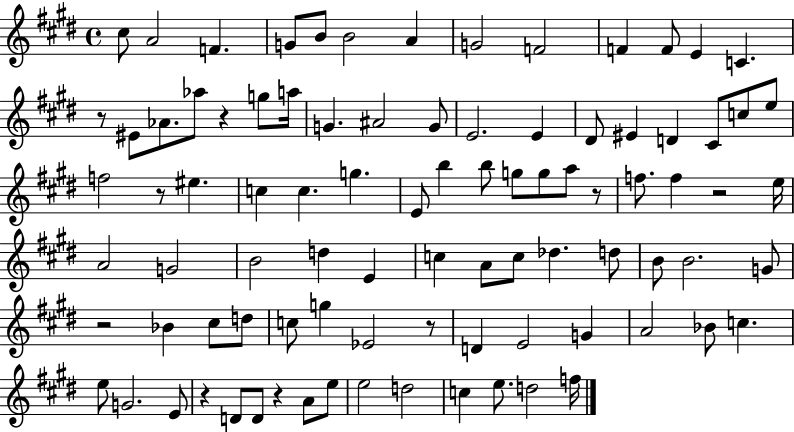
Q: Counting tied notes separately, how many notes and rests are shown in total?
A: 90